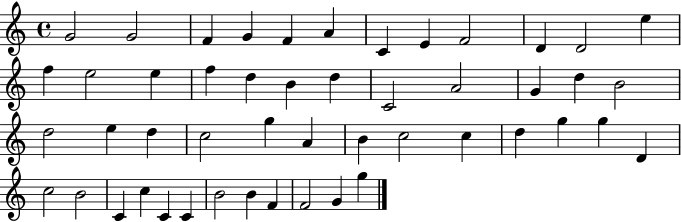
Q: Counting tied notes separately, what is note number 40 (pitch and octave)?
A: C4